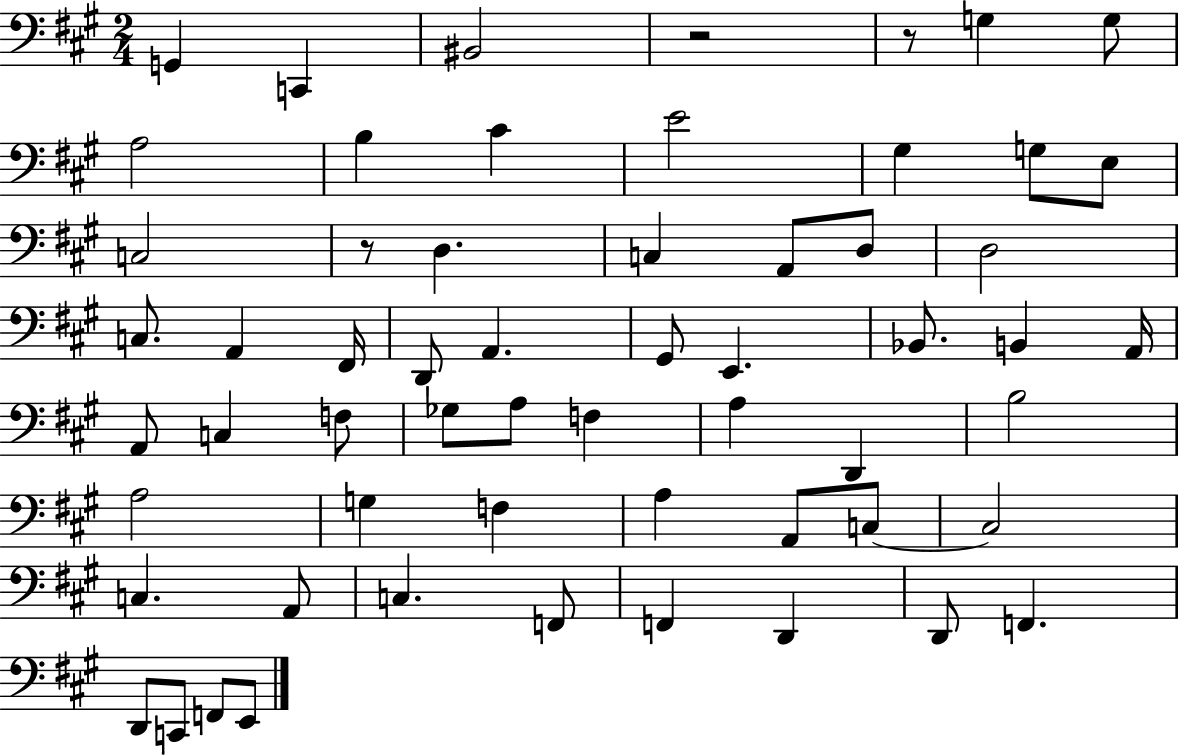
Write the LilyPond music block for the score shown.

{
  \clef bass
  \numericTimeSignature
  \time 2/4
  \key a \major
  g,4 c,4 | bis,2 | r2 | r8 g4 g8 | \break a2 | b4 cis'4 | e'2 | gis4 g8 e8 | \break c2 | r8 d4. | c4 a,8 d8 | d2 | \break c8. a,4 fis,16 | d,8 a,4. | gis,8 e,4. | bes,8. b,4 a,16 | \break a,8 c4 f8 | ges8 a8 f4 | a4 d,4 | b2 | \break a2 | g4 f4 | a4 a,8 c8~ | c2 | \break c4. a,8 | c4. f,8 | f,4 d,4 | d,8 f,4. | \break d,8 c,8 f,8 e,8 | \bar "|."
}